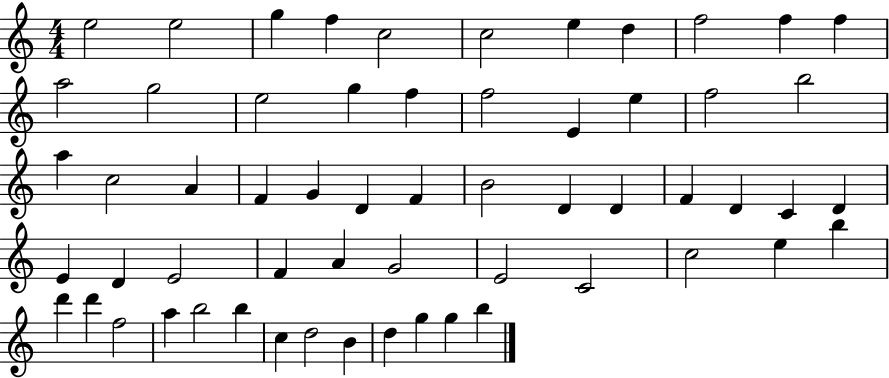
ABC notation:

X:1
T:
M:4/4
L:1/8
K:C
e4 e4 | g2 f2 c4 | c4 e2 d2 | f4 f2 f2 |
a4 g4 | e4 g2 f2 | f4 E2 e2 | f4 b4 |
a2 c4 A2 | F2 G2 D2 F2 | B4 D2 D2 | F2 D2 C2 D2 |
E2 D2 E4 | F2 A2 G4 | E4 C4 | c4 e2 b2 |
d'2 d'2 f4 | a2 b4 b2 | c2 d4 B2 | d2 g2 g2 b2 |]